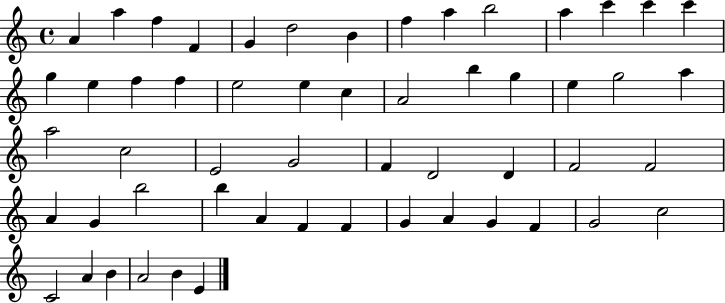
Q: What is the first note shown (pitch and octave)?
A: A4